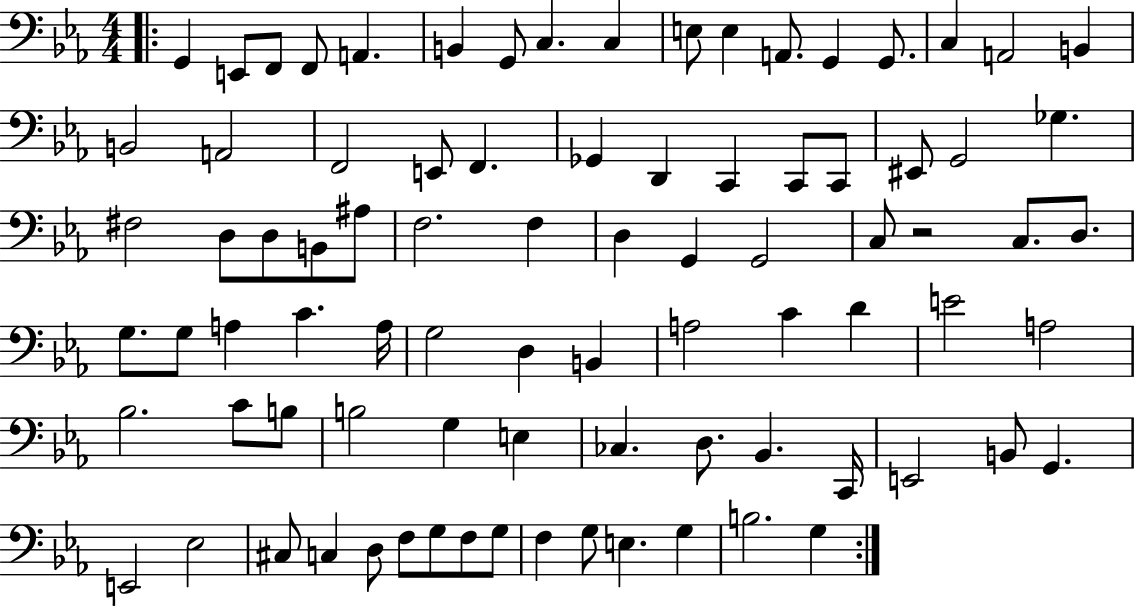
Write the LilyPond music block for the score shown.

{
  \clef bass
  \numericTimeSignature
  \time 4/4
  \key ees \major
  \repeat volta 2 { \bar ".|:" g,4 e,8 f,8 f,8 a,4. | b,4 g,8 c4. c4 | e8 e4 a,8. g,4 g,8. | c4 a,2 b,4 | \break b,2 a,2 | f,2 e,8 f,4. | ges,4 d,4 c,4 c,8 c,8 | eis,8 g,2 ges4. | \break fis2 d8 d8 b,8 ais8 | f2. f4 | d4 g,4 g,2 | c8 r2 c8. d8. | \break g8. g8 a4 c'4. a16 | g2 d4 b,4 | a2 c'4 d'4 | e'2 a2 | \break bes2. c'8 b8 | b2 g4 e4 | ces4. d8. bes,4. c,16 | e,2 b,8 g,4. | \break e,2 ees2 | cis8 c4 d8 f8 g8 f8 g8 | f4 g8 e4. g4 | b2. g4 | \break }
}